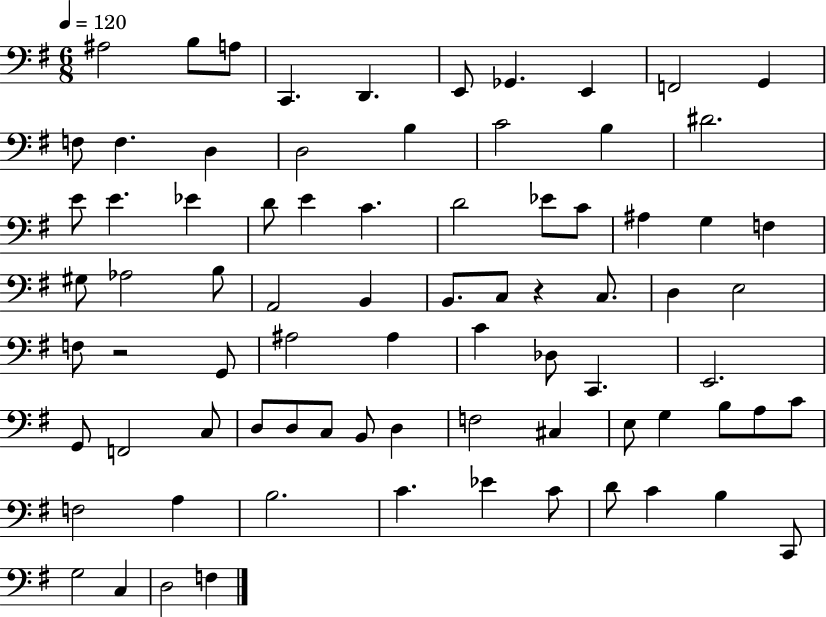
{
  \clef bass
  \numericTimeSignature
  \time 6/8
  \key g \major
  \tempo 4 = 120
  ais2 b8 a8 | c,4. d,4. | e,8 ges,4. e,4 | f,2 g,4 | \break f8 f4. d4 | d2 b4 | c'2 b4 | dis'2. | \break e'8 e'4. ees'4 | d'8 e'4 c'4. | d'2 ees'8 c'8 | ais4 g4 f4 | \break gis8 aes2 b8 | a,2 b,4 | b,8. c8 r4 c8. | d4 e2 | \break f8 r2 g,8 | ais2 ais4 | c'4 des8 c,4. | e,2. | \break g,8 f,2 c8 | d8 d8 c8 b,8 d4 | f2 cis4 | e8 g4 b8 a8 c'8 | \break f2 a4 | b2. | c'4. ees'4 c'8 | d'8 c'4 b4 c,8 | \break g2 c4 | d2 f4 | \bar "|."
}